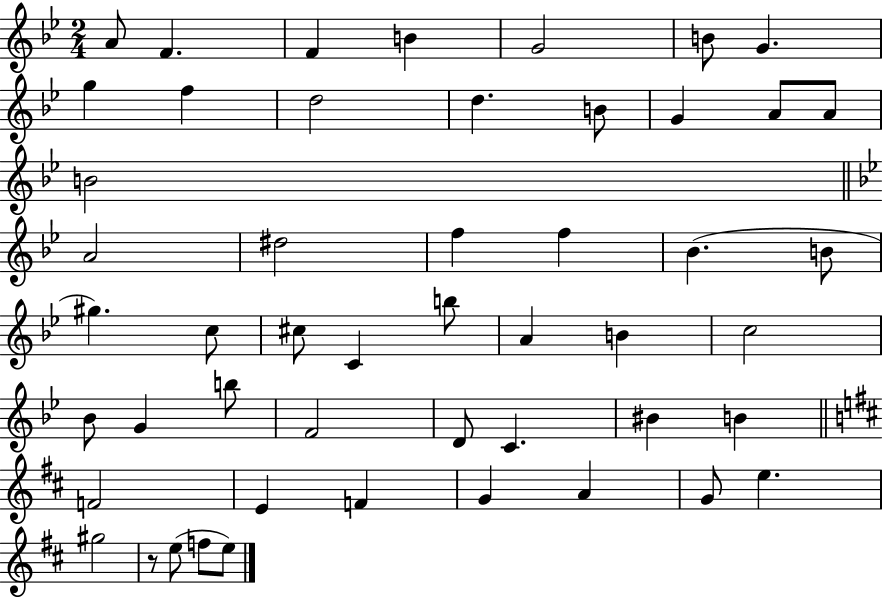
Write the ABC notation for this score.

X:1
T:
M:2/4
L:1/8
K:Bb
A F3 | F2 =B2 | G4 | =B G3 |
g2 f2 | d4 | d3 =B | G2 A A |
=B4 ||
K:Bb
A4 | ^d4 | f2 f2 | (B3 =B |
^g3) c | ^c =C2 =b | A2 =B2 | c4 |
B G2 =b | F4 | D C3 | ^B2 =B2 ||
K:D
=F4 | E2 =F2 | G2 A2 | G e3 |
^g4 | z (e =f e) |]